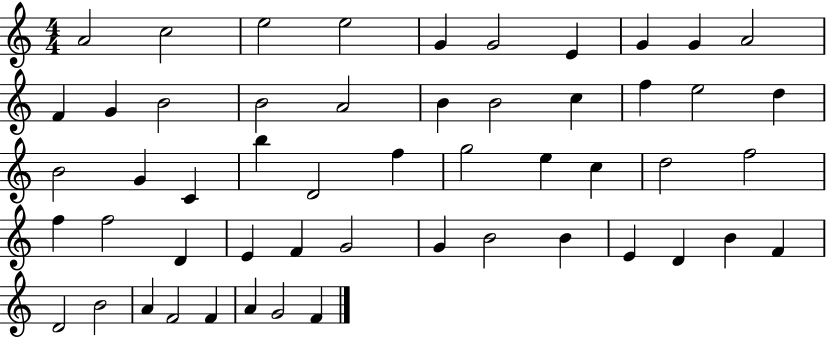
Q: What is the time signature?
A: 4/4